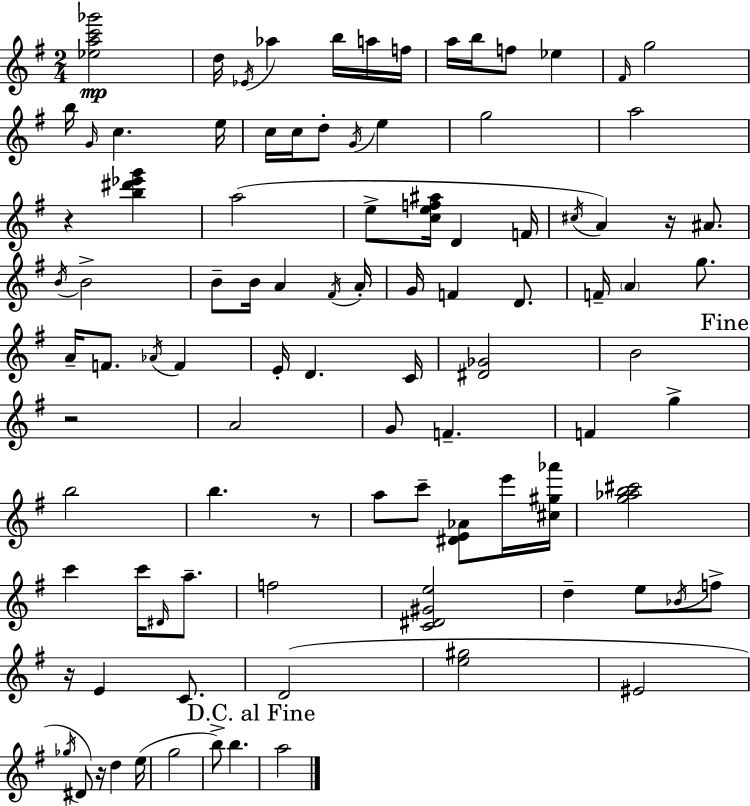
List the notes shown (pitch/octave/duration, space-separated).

[Eb5,A5,C6,Gb6]/h D5/s {Eb4/s} Ab5/q B5/s A5/s F5/s A5/s B5/s F5/e Eb5/q {F#4/s} G5/h B5/s {G4/s} C5/q. E5/s C5/s C5/s D5/e {G4/s} E5/q G5/h A5/h R/q [B5,D#6,Eb6,G6]/q A5/h E5/e [C5,E5,F5,A#5]/s D4/q F4/s {C#5/s} A4/q R/s A#4/e. {B4/s} B4/h B4/e B4/s A4/q {F#4/s} A4/s G4/s F4/q D4/e. F4/s A4/q G5/e. A4/s F4/e. {Ab4/s} F4/q E4/s D4/q. C4/s [D#4,Gb4]/h B4/h R/h A4/h G4/e F4/q. F4/q G5/q B5/h B5/q. R/e A5/e C6/e [D#4,E4,Ab4]/e E6/s [C#5,G#5,Ab6]/s [G5,Ab5,B5,C#6]/h C6/q C6/s {D#4/s} A5/e. F5/h [C4,D#4,G#4,E5]/h D5/q E5/e {Bb4/s} F5/e R/s E4/q C4/e. D4/h [E5,G#5]/h E#4/h {Gb5/s} D#4/e R/s D5/q E5/s G5/h B5/e B5/q. A5/h